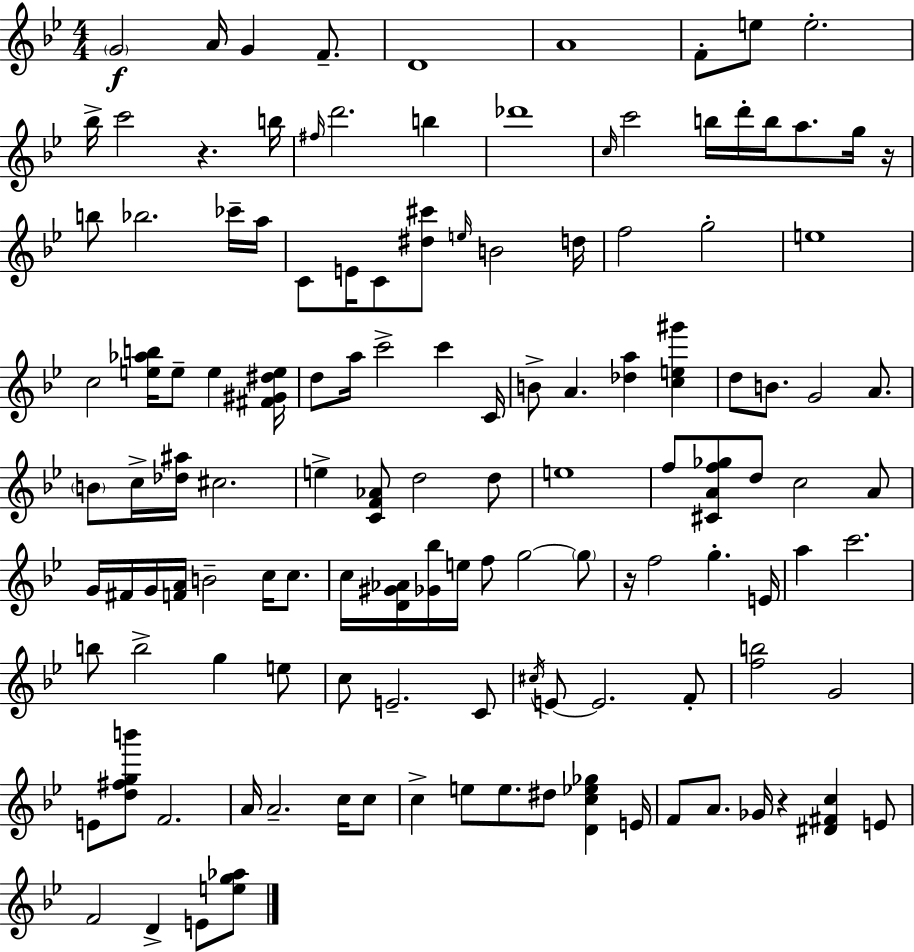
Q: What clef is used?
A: treble